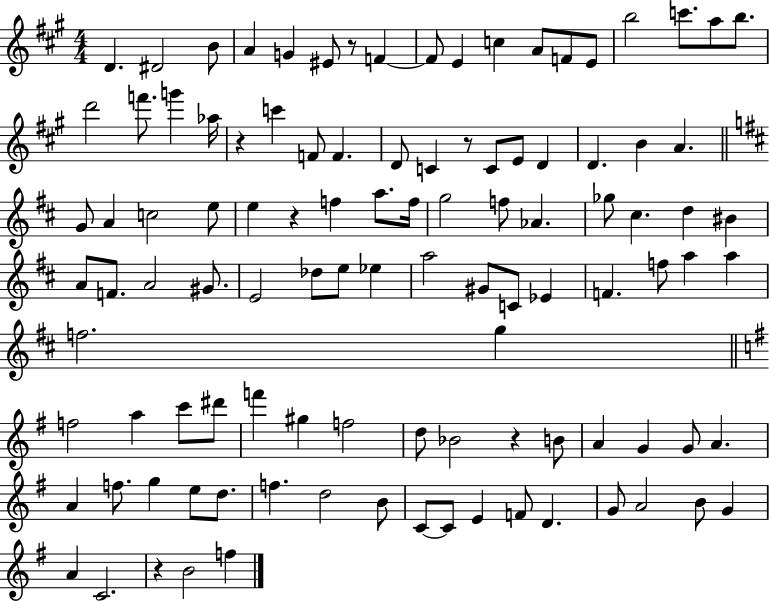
D4/q. D#4/h B4/e A4/q G4/q E#4/e R/e F4/q F4/e E4/q C5/q A4/e F4/e E4/e B5/h C6/e. A5/e B5/e. D6/h F6/e. G6/q Ab5/s R/q C6/q F4/e F4/q. D4/e C4/q R/e C4/e E4/e D4/q D4/q. B4/q A4/q. G4/e A4/q C5/h E5/e E5/q R/q F5/q A5/e. F5/s G5/h F5/e Ab4/q. Gb5/e C#5/q. D5/q B#4/q A4/e F4/e. A4/h G#4/e. E4/h Db5/e E5/e Eb5/q A5/h G#4/e C4/e Eb4/q F4/q. F5/e A5/q A5/q F5/h. G5/q F5/h A5/q C6/e D#6/e F6/q G#5/q F5/h D5/e Bb4/h R/q B4/e A4/q G4/q G4/e A4/q. A4/q F5/e. G5/q E5/e D5/e. F5/q. D5/h B4/e C4/e C4/e E4/q F4/e D4/q. G4/e A4/h B4/e G4/q A4/q C4/h. R/q B4/h F5/q